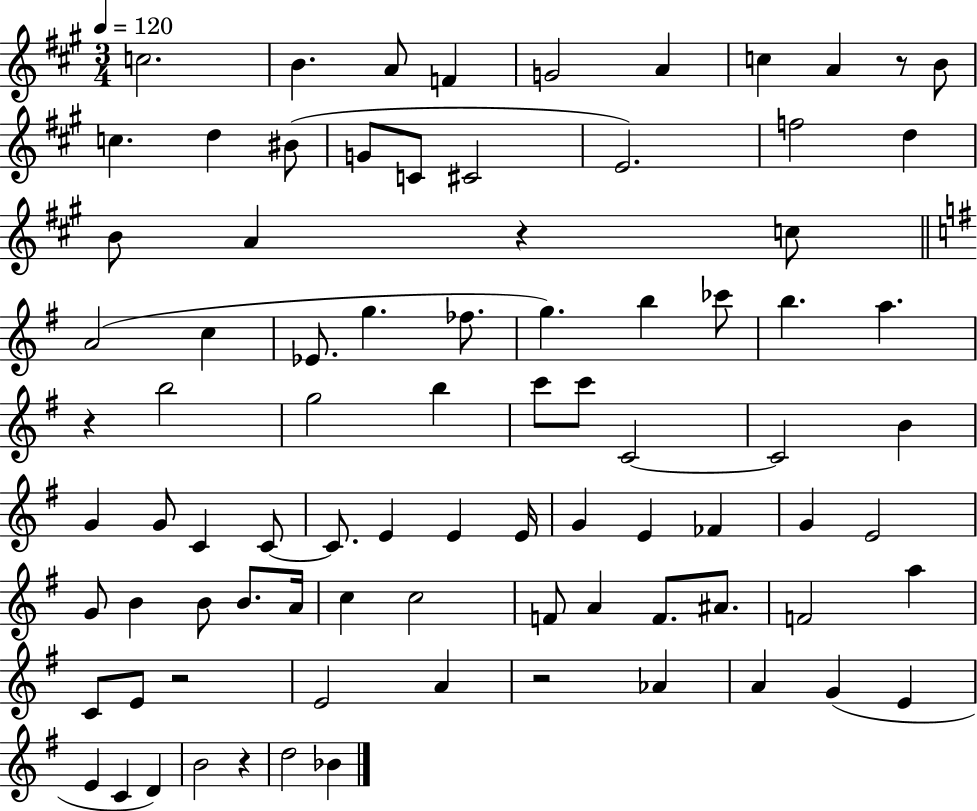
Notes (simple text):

C5/h. B4/q. A4/e F4/q G4/h A4/q C5/q A4/q R/e B4/e C5/q. D5/q B#4/e G4/e C4/e C#4/h E4/h. F5/h D5/q B4/e A4/q R/q C5/e A4/h C5/q Eb4/e. G5/q. Fb5/e. G5/q. B5/q Cb6/e B5/q. A5/q. R/q B5/h G5/h B5/q C6/e C6/e C4/h C4/h B4/q G4/q G4/e C4/q C4/e C4/e. E4/q E4/q E4/s G4/q E4/q Fb4/q G4/q E4/h G4/e B4/q B4/e B4/e. A4/s C5/q C5/h F4/e A4/q F4/e. A#4/e. F4/h A5/q C4/e E4/e R/h E4/h A4/q R/h Ab4/q A4/q G4/q E4/q E4/q C4/q D4/q B4/h R/q D5/h Bb4/q